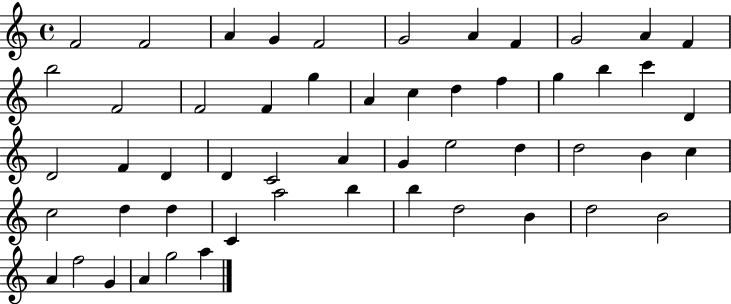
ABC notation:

X:1
T:
M:C
L:1/8
K:C
F4 F4 | A2 G2 F4 | G4 A2 F2 | G4 A2 F2 |
b4 F4 | F4 F2 g2 | A2 c2 d2 f2 | g2 b2 c'2 D2 |
D4 F2 D2 | D2 C4 A2 | G2 e4 d2 | d4 B2 c2 |
c4 d2 d2 | C2 a4 b2 | b2 d4 B2 | d4 B4 |
A2 f4 G2 | A2 g4 a2 |]